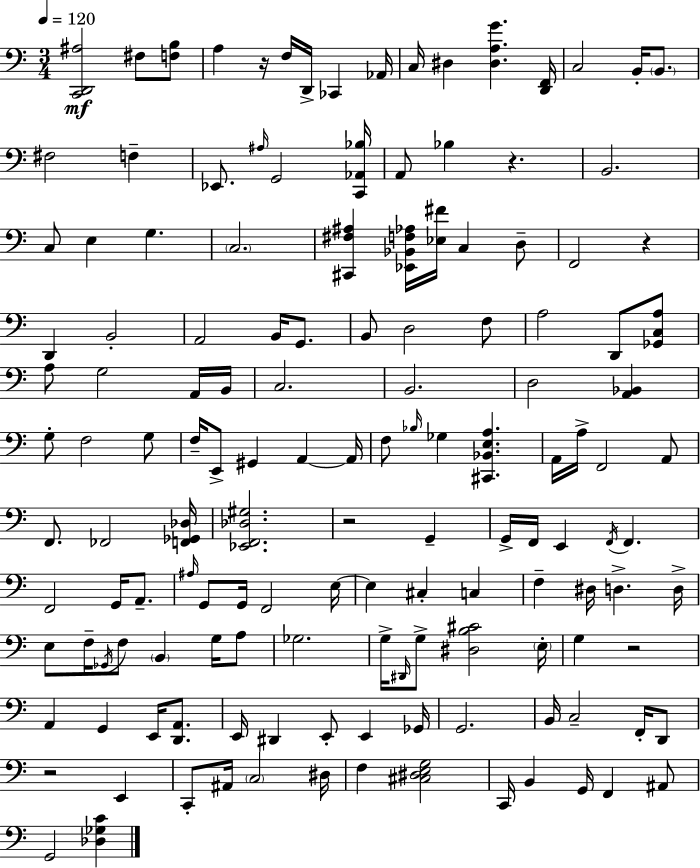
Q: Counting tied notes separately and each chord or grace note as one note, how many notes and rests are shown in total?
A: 142